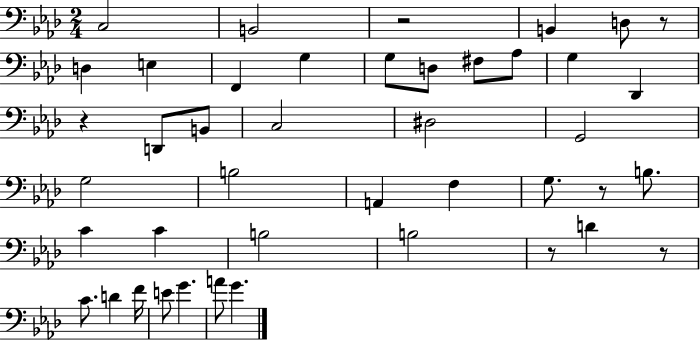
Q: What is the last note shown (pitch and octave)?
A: G4